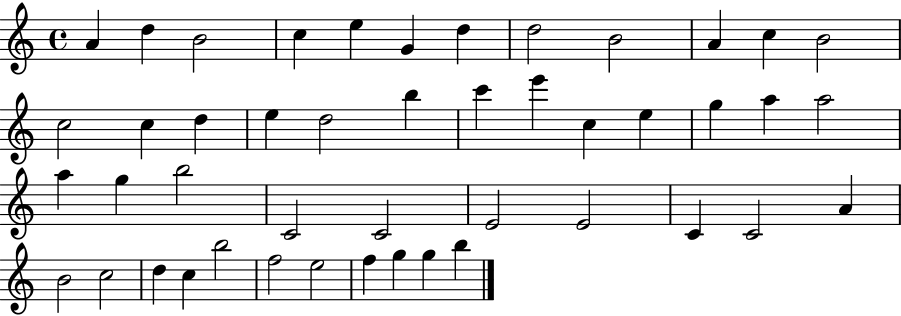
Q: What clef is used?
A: treble